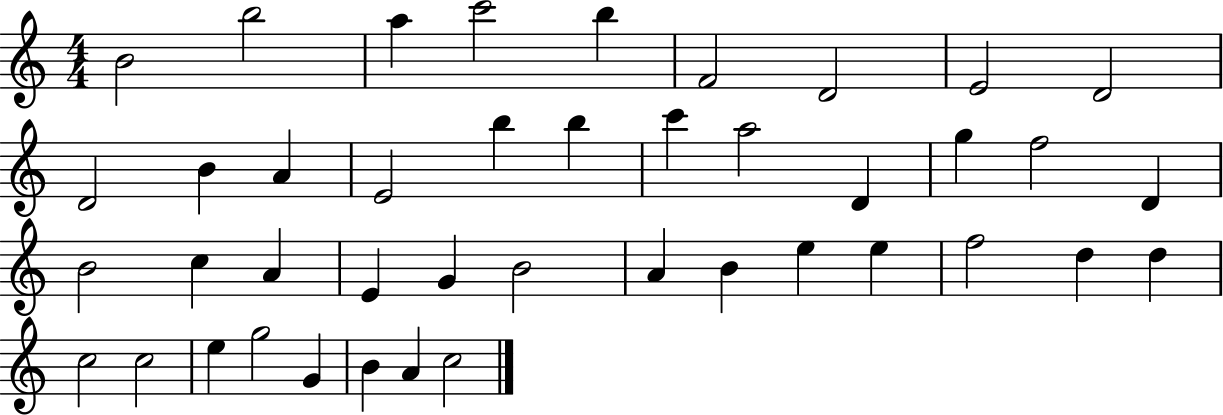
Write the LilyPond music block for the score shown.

{
  \clef treble
  \numericTimeSignature
  \time 4/4
  \key c \major
  b'2 b''2 | a''4 c'''2 b''4 | f'2 d'2 | e'2 d'2 | \break d'2 b'4 a'4 | e'2 b''4 b''4 | c'''4 a''2 d'4 | g''4 f''2 d'4 | \break b'2 c''4 a'4 | e'4 g'4 b'2 | a'4 b'4 e''4 e''4 | f''2 d''4 d''4 | \break c''2 c''2 | e''4 g''2 g'4 | b'4 a'4 c''2 | \bar "|."
}